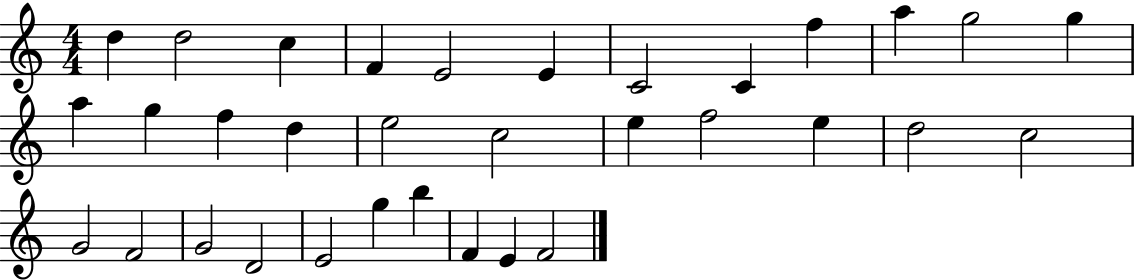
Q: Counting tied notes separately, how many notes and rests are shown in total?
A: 33